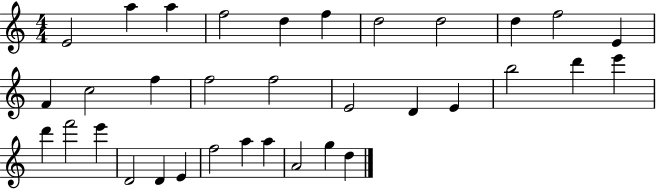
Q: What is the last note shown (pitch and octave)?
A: D5